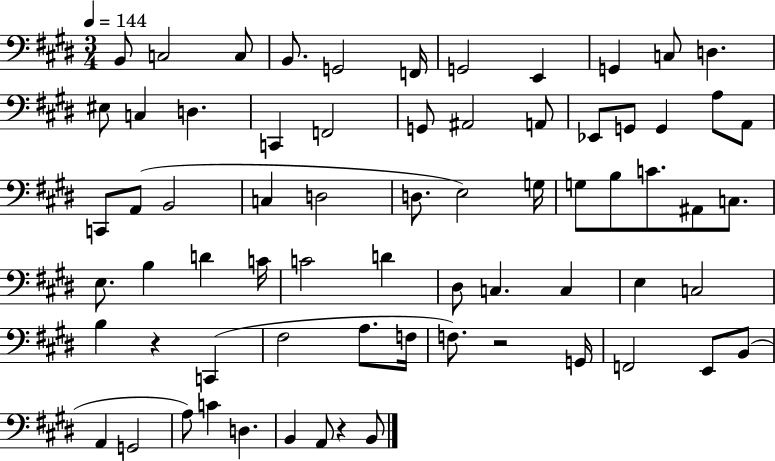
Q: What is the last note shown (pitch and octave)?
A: B2